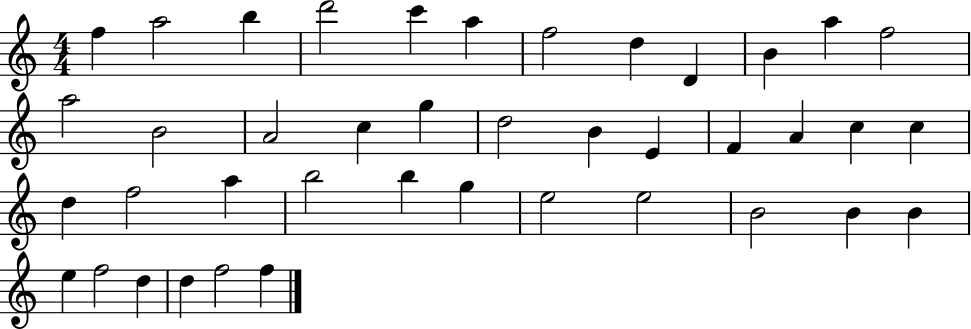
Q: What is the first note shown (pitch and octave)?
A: F5